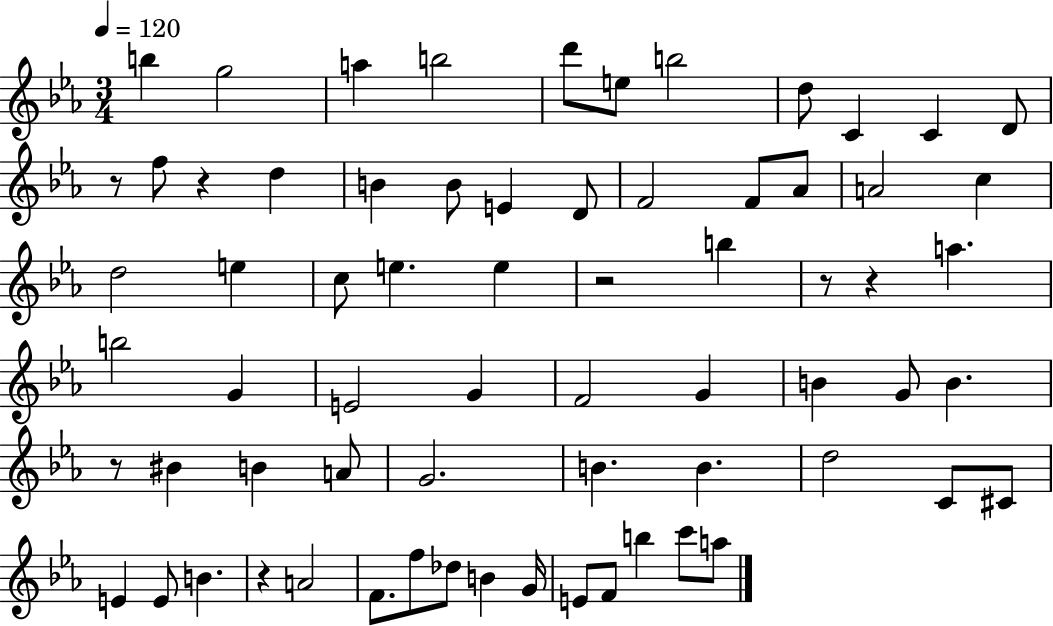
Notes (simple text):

B5/q G5/h A5/q B5/h D6/e E5/e B5/h D5/e C4/q C4/q D4/e R/e F5/e R/q D5/q B4/q B4/e E4/q D4/e F4/h F4/e Ab4/e A4/h C5/q D5/h E5/q C5/e E5/q. E5/q R/h B5/q R/e R/q A5/q. B5/h G4/q E4/h G4/q F4/h G4/q B4/q G4/e B4/q. R/e B#4/q B4/q A4/e G4/h. B4/q. B4/q. D5/h C4/e C#4/e E4/q E4/e B4/q. R/q A4/h F4/e. F5/e Db5/e B4/q G4/s E4/e F4/e B5/q C6/e A5/e